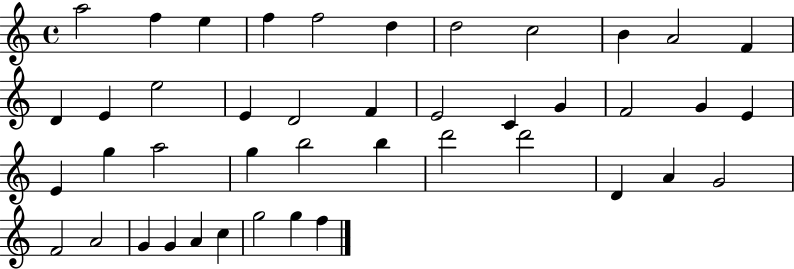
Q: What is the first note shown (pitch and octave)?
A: A5